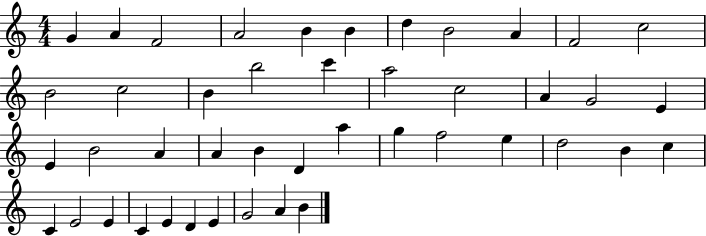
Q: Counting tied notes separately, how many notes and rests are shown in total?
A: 44